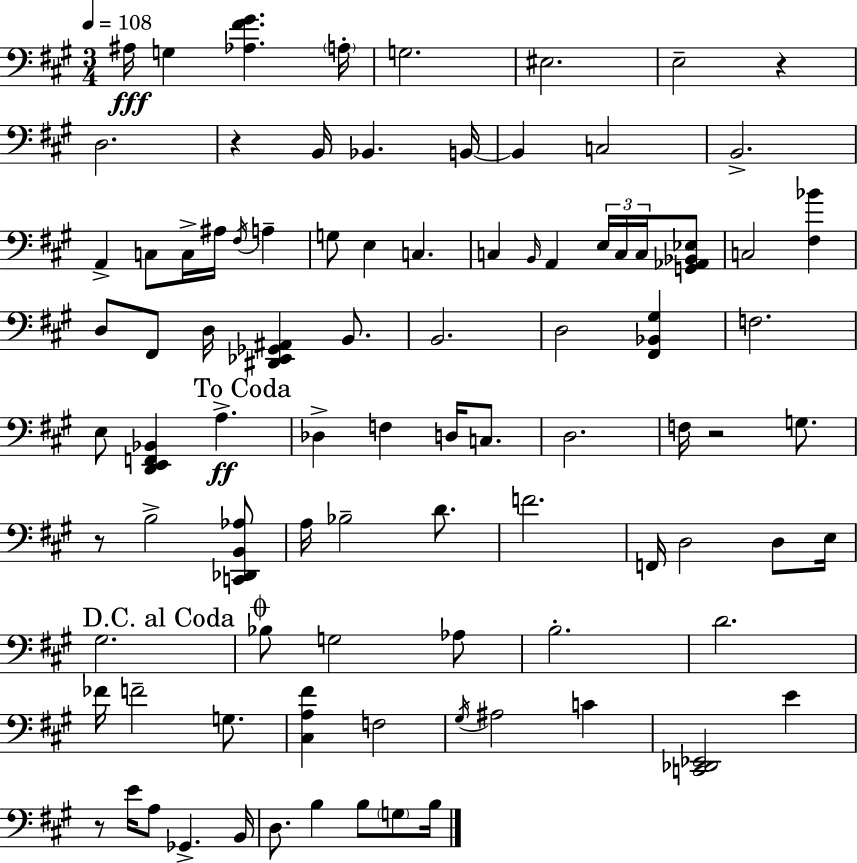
A#3/s G3/q [Ab3,F#4,G#4]/q. A3/s G3/h. E#3/h. E3/h R/q D3/h. R/q B2/s Bb2/q. B2/s B2/q C3/h B2/h. A2/q C3/e C3/s A#3/s {F#3/s} A3/q G3/e E3/q C3/q. C3/q {B2/s} A2/q 3(E3/s C3/s C3/s) [G2,Ab2,Bb2,Eb3]/e C3/h [F#3,Bb4]/q D3/e F#2/e D3/s [D#2,Eb2,Gb2,A#2]/q B2/e. B2/h. D3/h [F#2,Bb2,G#3]/q F3/h. E3/e [D2,E2,F2,Bb2]/q A3/q. Db3/q F3/q D3/s C3/e. D3/h. F3/s R/h G3/e. R/e B3/h [C2,Db2,B2,Ab3]/e A3/s Bb3/h D4/e. F4/h. F2/s D3/h D3/e E3/s G#3/h. Bb3/e G3/h Ab3/e B3/h. D4/h. Fb4/s F4/h G3/e. [C#3,A3,F#4]/q F3/h {G#3/s} A#3/h C4/q [C2,Db2,Eb2]/h E4/q R/e E4/s A3/e Gb2/q. B2/s D3/e. B3/q B3/e G3/e B3/s